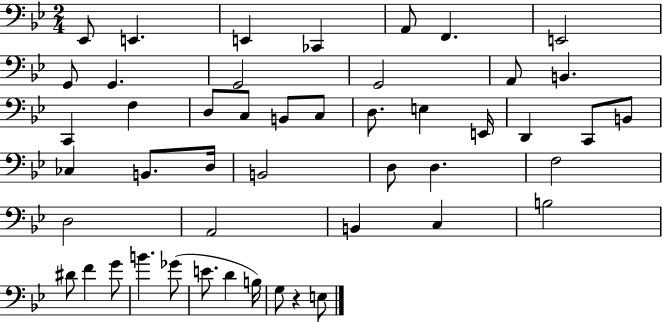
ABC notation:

X:1
T:
M:2/4
L:1/8
K:Bb clef=bass
E,, =E,,3 | =E,,2 _C,,2 | A,, F,,3 | =E,,4 |
G,, G,,3 | G,,4 | G,,4 | A,, =B,,3 |
C,,2 F,2 | D, C, =B,, C, | D,3/2 =E,2 =E,,/2 | D,,2 C,, =B,, |
_C,2 =B,,3/2 D,/2 | =B,,4 | D, D,3 | F,4 |
D,4 | A,,4 | =B,,2 C,2 | =B,4 |
^D F2 G | =B3 (_G | =E3/2 D2 =B,/2) | G, z2 =E, |]